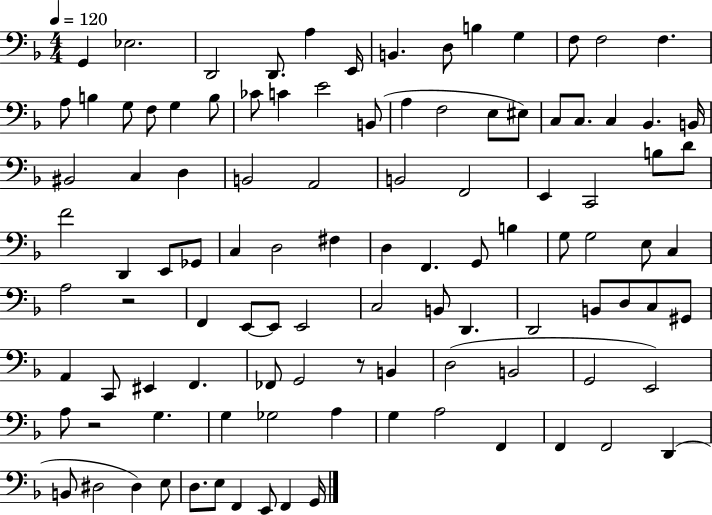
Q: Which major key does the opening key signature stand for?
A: F major